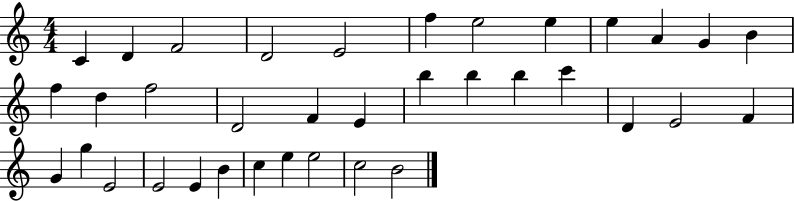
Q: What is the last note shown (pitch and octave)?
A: B4